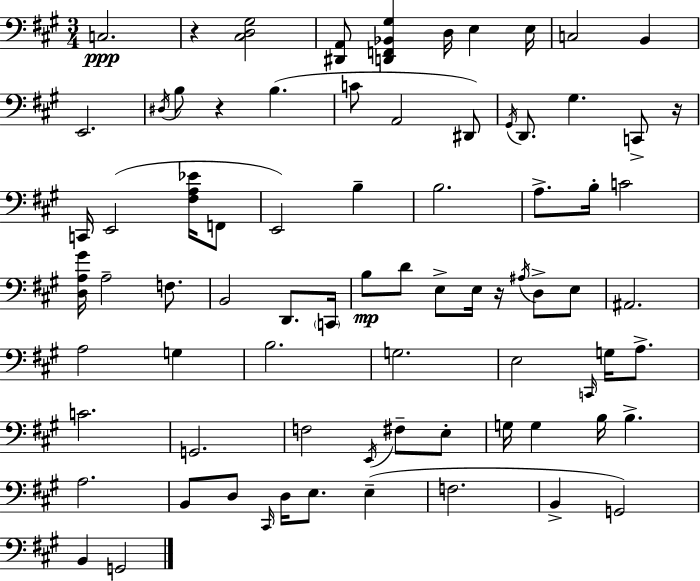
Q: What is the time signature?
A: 3/4